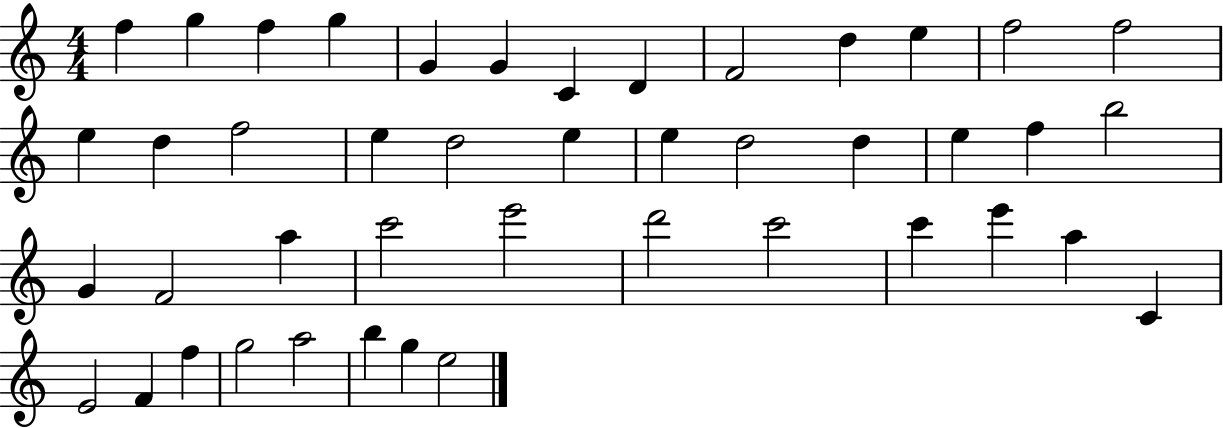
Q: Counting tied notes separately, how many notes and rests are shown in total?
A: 44